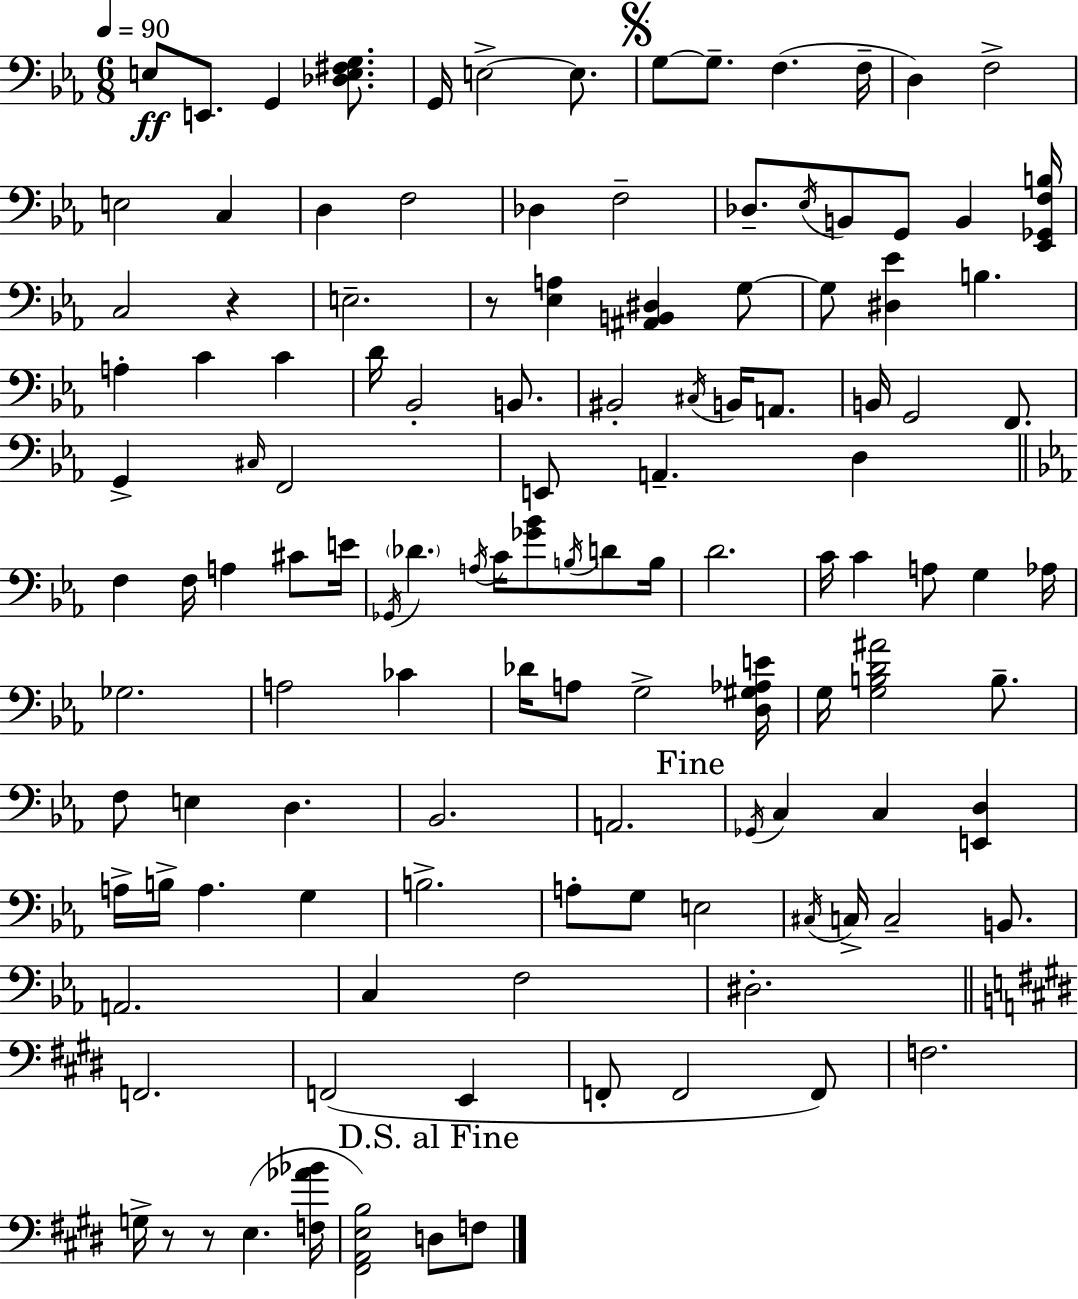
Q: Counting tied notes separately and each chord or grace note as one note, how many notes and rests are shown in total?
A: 123